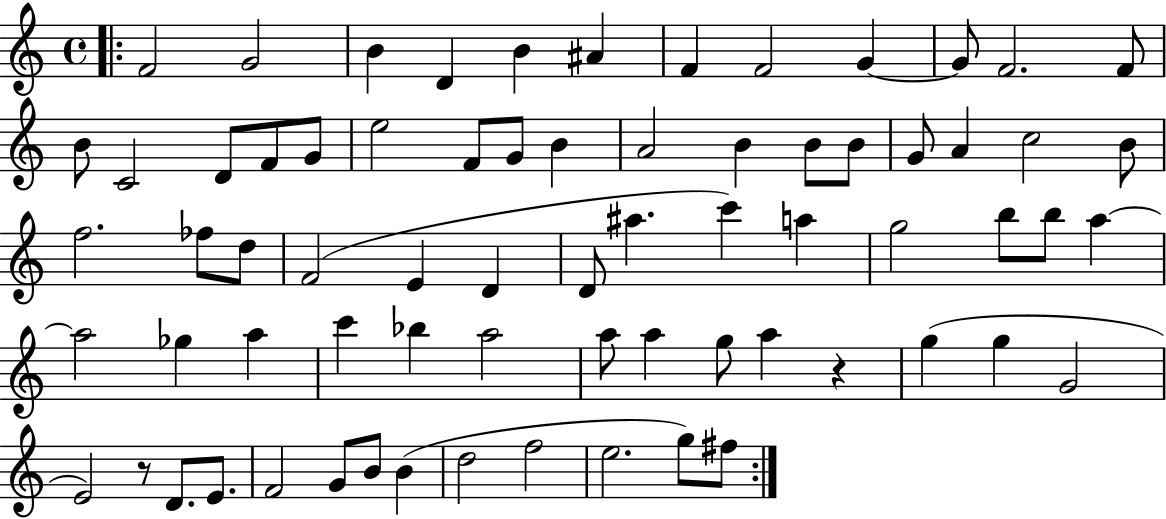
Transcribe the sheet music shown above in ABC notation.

X:1
T:
M:C
L:1/8
K:C
|: F4 G4 | B2 D2 B2 ^A2 | F2 F4 G2- | G F6 F |
B C4 D F G | e4 F G B2 | A4 B2 B B | G A2 c4 B |
f6 _f d | (F4 E2 D2 | D ^a3 c'2) =a2 | g4 b b a2- |
a4 _g2 a2 | c'2 _b2 a4 | a a2 g a2 z2 | (g2 g2 G4 |
E4) z D3/2 E3/2 | F4 G B (B2 | d4 f4 | e6 g) ^f :|